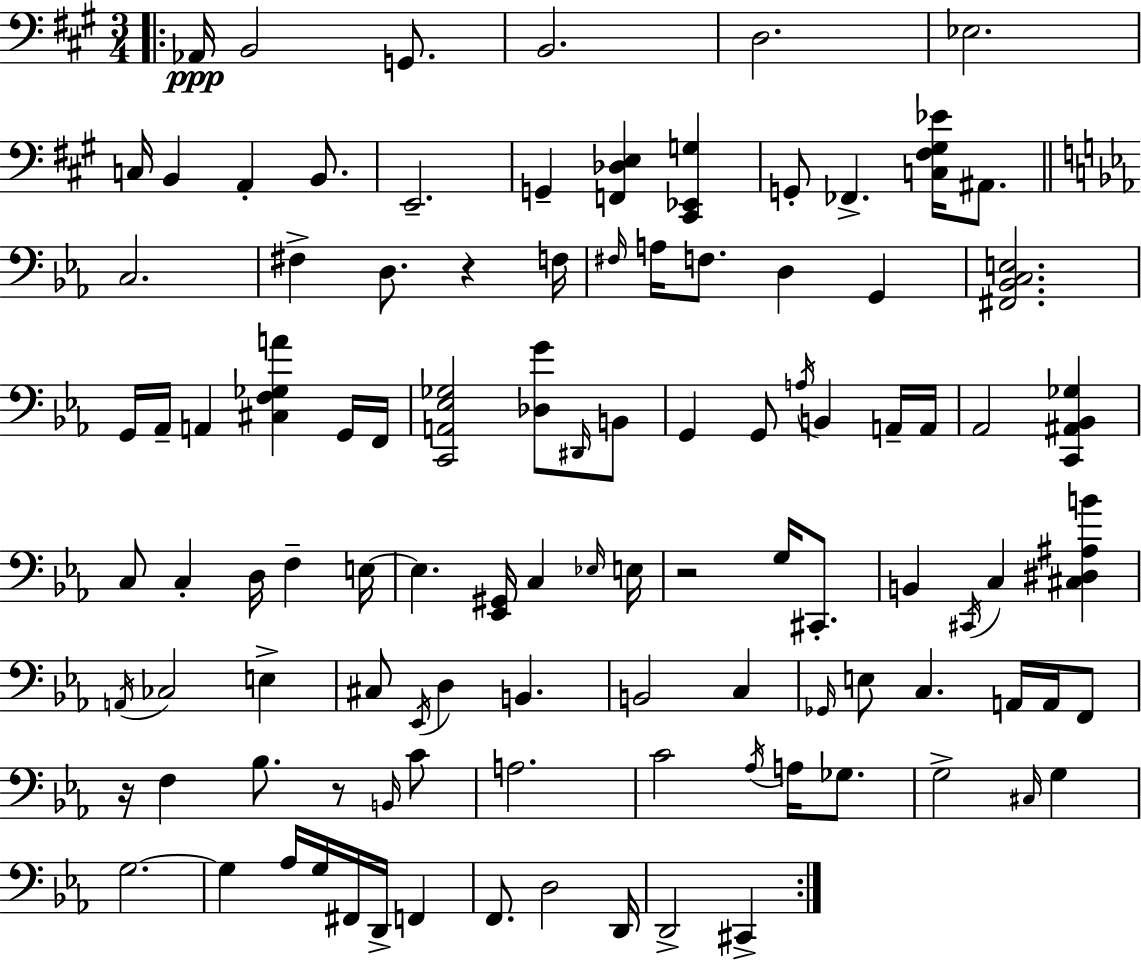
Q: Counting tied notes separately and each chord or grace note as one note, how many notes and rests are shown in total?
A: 105